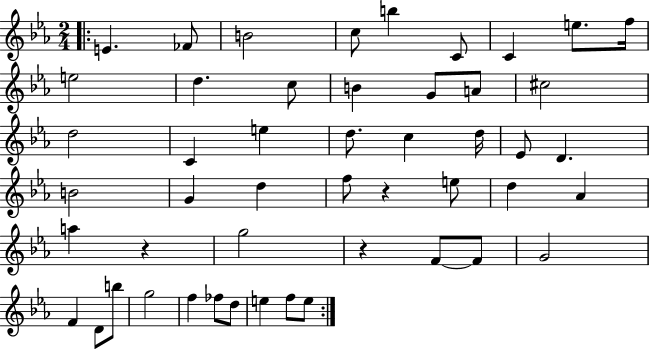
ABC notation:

X:1
T:
M:2/4
L:1/8
K:Eb
|: =E3 _F | =B4 | c =b2 C | C2 =e3/2 f/2 |
=e4 | d3 c | =B2 G =A | ^c4 |
d4 | C2 =e2 | d3/2 c2 d/2 | E D3 |
=B4 | G2 d2 | f z2 =e | d2 A2 |
=a2 z2 | g4 | z2 F- F | G4 |
F2 D =b | g4 | f2 _f d | =e2 f =e :|